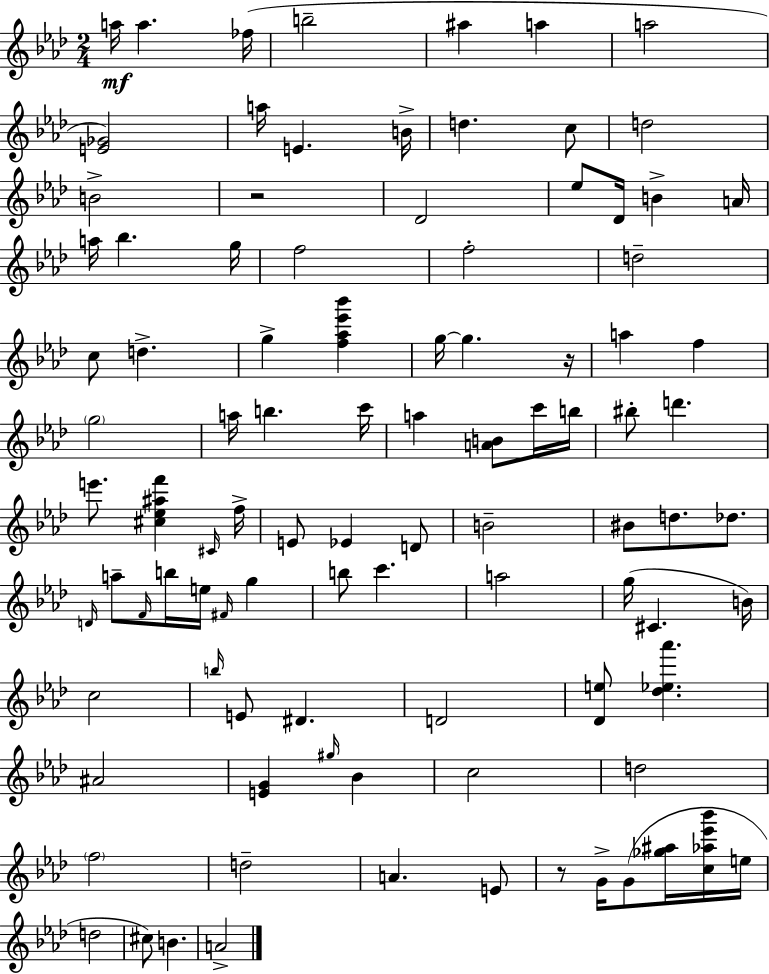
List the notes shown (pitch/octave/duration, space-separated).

A5/s A5/q. Fb5/s B5/h A#5/q A5/q A5/h [E4,Gb4]/h A5/s E4/q. B4/s D5/q. C5/e D5/h B4/h R/h Db4/h Eb5/e Db4/s B4/q A4/s A5/s Bb5/q. G5/s F5/h F5/h D5/h C5/e D5/q. G5/q [F5,Ab5,Eb6,Bb6]/q G5/s G5/q. R/s A5/q F5/q G5/h A5/s B5/q. C6/s A5/q [A4,B4]/e C6/s B5/s B#5/e D6/q. E6/e. [C#5,Eb5,A#5,F6]/q {C#4/s} F5/s E4/e Eb4/q D4/e B4/h B#4/e D5/e. Db5/e. {D4/s} A5/e {F4/s} B5/s E5/s {F#4/s} G5/q B5/e C6/q. A5/h G5/s C#4/q. B4/s C5/h {B5/s} E4/e D#4/q. D4/h [Db4,E5]/e [Db5,Eb5,Ab6]/q. A#4/h [E4,G4]/q {G#5/s} Bb4/q C5/h D5/h F5/h D5/h A4/q. E4/e R/e G4/s G4/e [Gb5,A#5]/s [C5,Ab5,Eb6,Bb6]/s E5/s D5/h C#5/e B4/q. A4/h